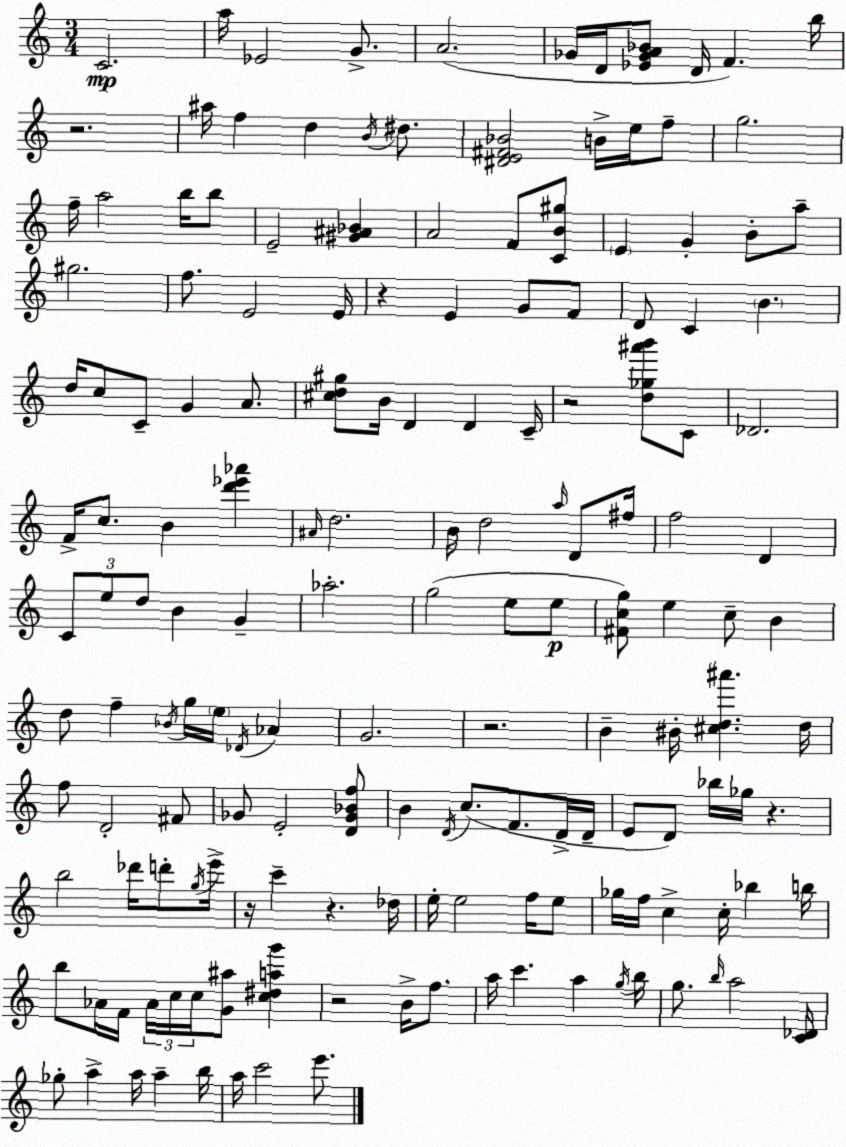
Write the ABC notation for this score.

X:1
T:
M:3/4
L:1/8
K:Am
!mp!C6 | a/2 _E4 !accent!G3/2 | (A6 | _G/2 D/2 [_E_GA_B] D/2 F3) =b/2 |
z6 | ^a/2 f2 d2 {/B/2} ^d3/2 | [^DE^F_B]4 !accent!=B/2 e/2 !tenuto!=f | g6 |
!tenuto!f/2 a4 b/2 b | !tenuto!E4 [^G^A_B]2 | A4 F [CB^g] | E2 .G2 .B !tenuto!a |
^g6 | f3/2 E4 E/2 | z2 E2 G F | D C2 B3 |
d/2 c !tenuto!C G2 A3/2 | [^cd^g] B/2 D2 D2 !tenuto!=C/2 | z4 [d_g^a'b'] C | _D6 |
!accent!F/2 c3/2 B2 [d'_e'_a']2 | {^A/2} d6 | B/2 d4 {a/2} D ^f/2 | f4 D2 |
(3C e d B2 !tenuto!G2 | ._a6 | (g4 e !p!e | [^Fcg]) e2 !tenuto!c B2 |
d !tenuto!f2 {/_B/2} g/2 e/2 {/_D/2} _A2 | G6 | z6 | !tenuto!B2 .^B/2 [^cd^a']3 d/2 |
f .D4 ^F | _G .E4 [D_G_Bf] | B2 {/D/2} (c3/2 F3/2 !accent!D/2 !tenuto!D/2 | E D) _b/2 _g/2 z3 |
b4 _d'/2 .=d' {/g/2} !accent!e'/2 | z/2 !tenuto!c'2 z3 _d/2 | .e/2 e4 f/2 e | _g/2 f/2 !accent!c2 .c/2 _b2 =b/2 |
b _A/2 F/2 (3_A/2 c/2 c/2 [G^a] [c^d=ag']2 | z4 !accent!B/2 f3/2 | a/2 c'3 a2 {/g/2} b/2 | g3/2 {b/2} a4 [C_D]/2 |
._g !accent!a2 a/2 !tenuto!a2 b/2 | a/2 c'4 e'3/2 |]